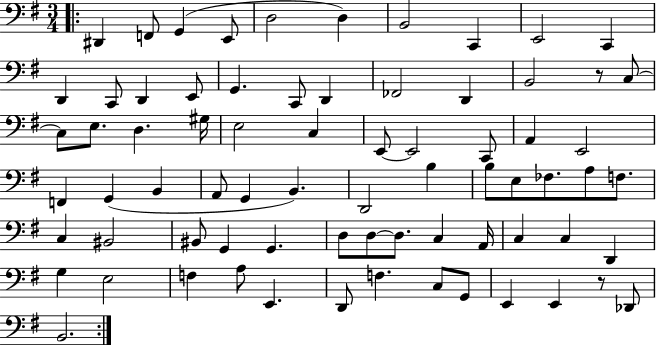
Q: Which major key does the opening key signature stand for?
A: G major